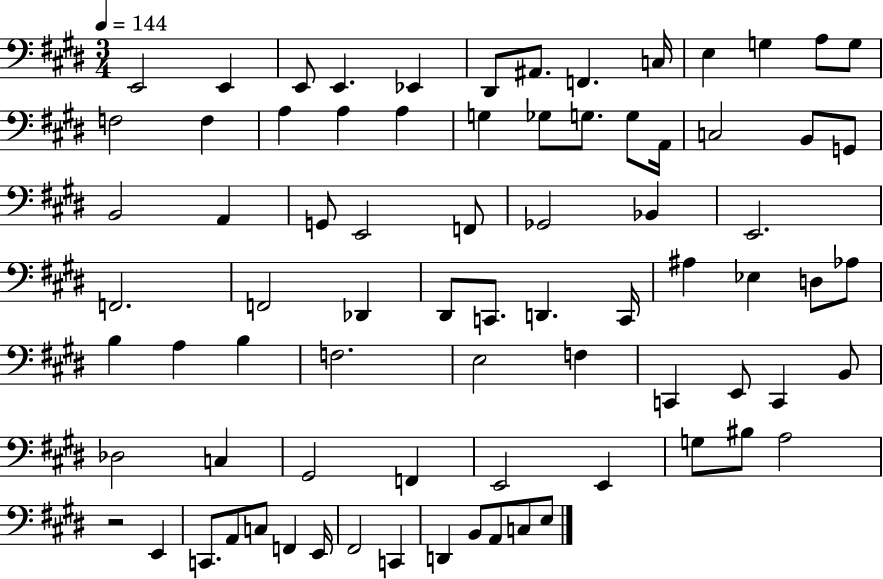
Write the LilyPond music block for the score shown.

{
  \clef bass
  \numericTimeSignature
  \time 3/4
  \key e \major
  \tempo 4 = 144
  e,2 e,4 | e,8 e,4. ees,4 | dis,8 ais,8. f,4. c16 | e4 g4 a8 g8 | \break f2 f4 | a4 a4 a4 | g4 ges8 g8. g8 a,16 | c2 b,8 g,8 | \break b,2 a,4 | g,8 e,2 f,8 | ges,2 bes,4 | e,2. | \break f,2. | f,2 des,4 | dis,8 c,8. d,4. c,16 | ais4 ees4 d8 aes8 | \break b4 a4 b4 | f2. | e2 f4 | c,4 e,8 c,4 b,8 | \break des2 c4 | gis,2 f,4 | e,2 e,4 | g8 bis8 a2 | \break r2 e,4 | c,8. a,8 c8 f,4 e,16 | fis,2 c,4 | d,4 b,8 a,8 c8 e8 | \break \bar "|."
}